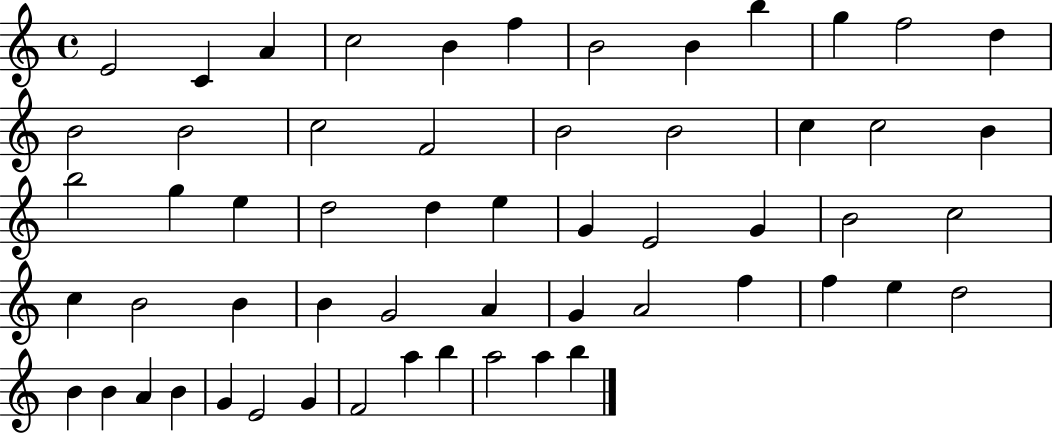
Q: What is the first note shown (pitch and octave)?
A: E4